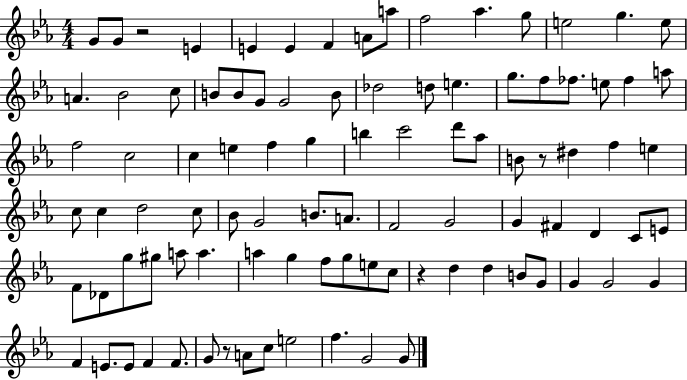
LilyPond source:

{
  \clef treble
  \numericTimeSignature
  \time 4/4
  \key ees \major
  g'8 g'8 r2 e'4 | e'4 e'4 f'4 a'8 a''8 | f''2 aes''4. g''8 | e''2 g''4. e''8 | \break a'4. bes'2 c''8 | b'8 b'8 g'8 g'2 b'8 | des''2 d''8 e''4. | g''8. f''8 fes''8. e''8 fes''4 a''8 | \break f''2 c''2 | c''4 e''4 f''4 g''4 | b''4 c'''2 d'''8 aes''8 | b'8 r8 dis''4 f''4 e''4 | \break c''8 c''4 d''2 c''8 | bes'8 g'2 b'8. a'8. | f'2 g'2 | g'4 fis'4 d'4 c'8 e'8 | \break f'8 des'8 g''8 gis''8 a''8 a''4. | a''4 g''4 f''8 g''8 e''8 c''8 | r4 d''4 d''4 b'8 g'8 | g'4 g'2 g'4 | \break f'4 e'8. e'8 f'4 f'8. | g'8 r8 a'8 c''8 e''2 | f''4. g'2 g'8 | \bar "|."
}